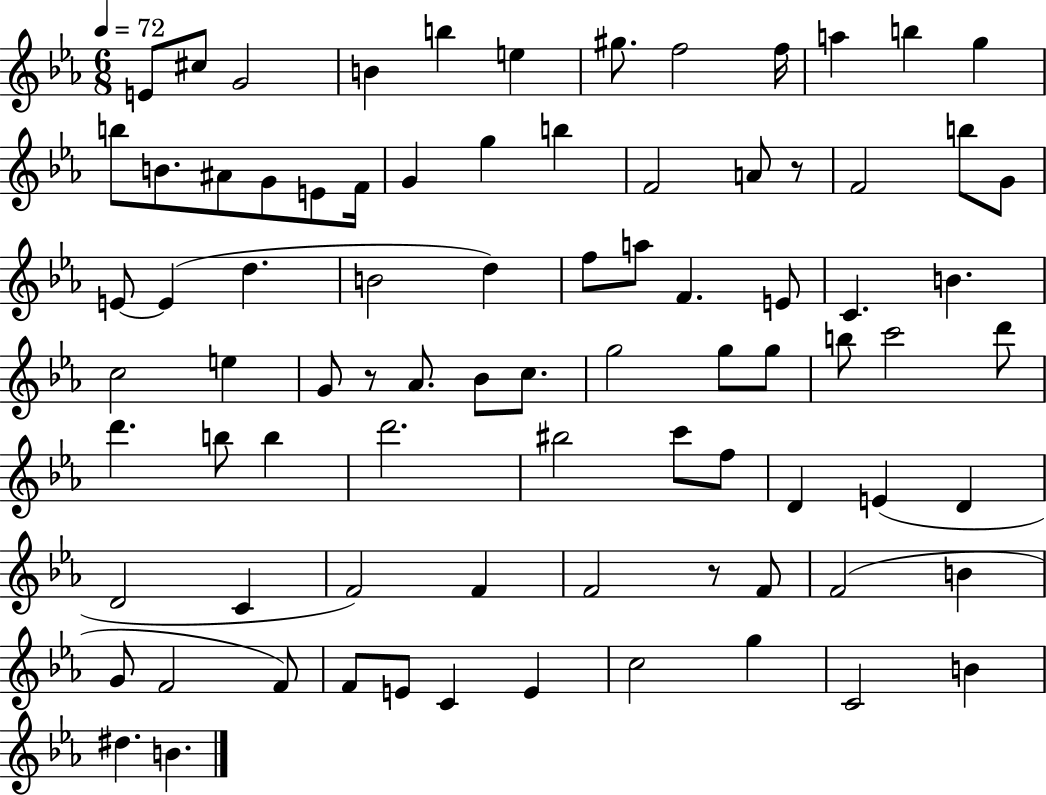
E4/e C#5/e G4/h B4/q B5/q E5/q G#5/e. F5/h F5/s A5/q B5/q G5/q B5/e B4/e. A#4/e G4/e E4/e F4/s G4/q G5/q B5/q F4/h A4/e R/e F4/h B5/e G4/e E4/e E4/q D5/q. B4/h D5/q F5/e A5/e F4/q. E4/e C4/q. B4/q. C5/h E5/q G4/e R/e Ab4/e. Bb4/e C5/e. G5/h G5/e G5/e B5/e C6/h D6/e D6/q. B5/e B5/q D6/h. B#5/h C6/e F5/e D4/q E4/q D4/q D4/h C4/q F4/h F4/q F4/h R/e F4/e F4/h B4/q G4/e F4/h F4/e F4/e E4/e C4/q E4/q C5/h G5/q C4/h B4/q D#5/q. B4/q.